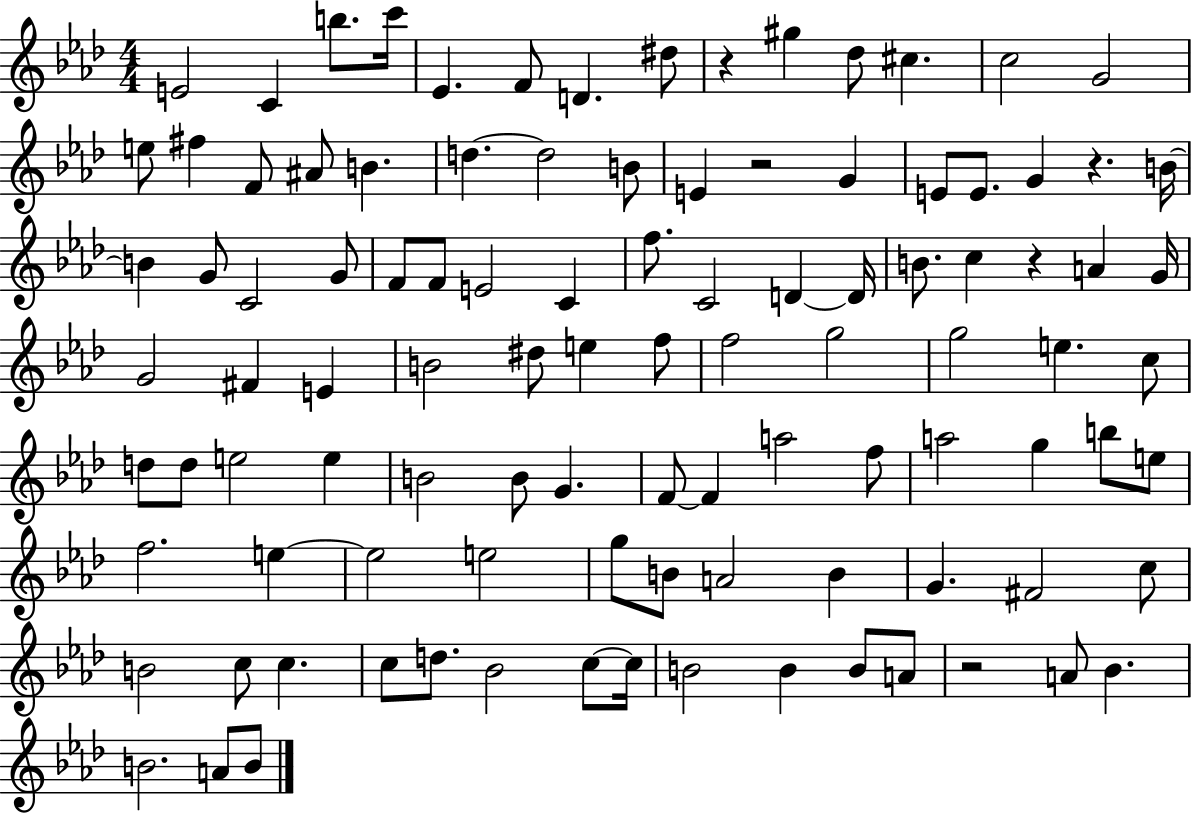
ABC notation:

X:1
T:
M:4/4
L:1/8
K:Ab
=E4 C2 =b3/2 c'/2 | E3 F =D3 ^d | z2 ^g2 d ^c3 | c4 G4 |
=e ^f2 =F ^A =B3 | =d3- =d4 =B | =E2 z4 G2 | =E =E3/2 G2 z3 =B/2- |
=B2 G C4 G | F F =E4 C2 | f3/2 C4 =D2- =D/2 | =B3/2 c2 z2 =A2 G/2 |
G4 ^F2 =E2 | =B4 ^d =e2 f | f4 g4 | g4 =e3 c |
=d =d =e4 =e2 | =B4 =B G3 | F- F2 =a4 f | =a4 g2 =b =e |
f6 =e2- | =e4 =e4 | g =B =A4 =B2 | G3 ^F4 c |
=B4 c c3 | c =d3/2 B4 c- c/2 | =B4 =B2 =B =A | z4 =A B3 |
=B6 =A =B |]